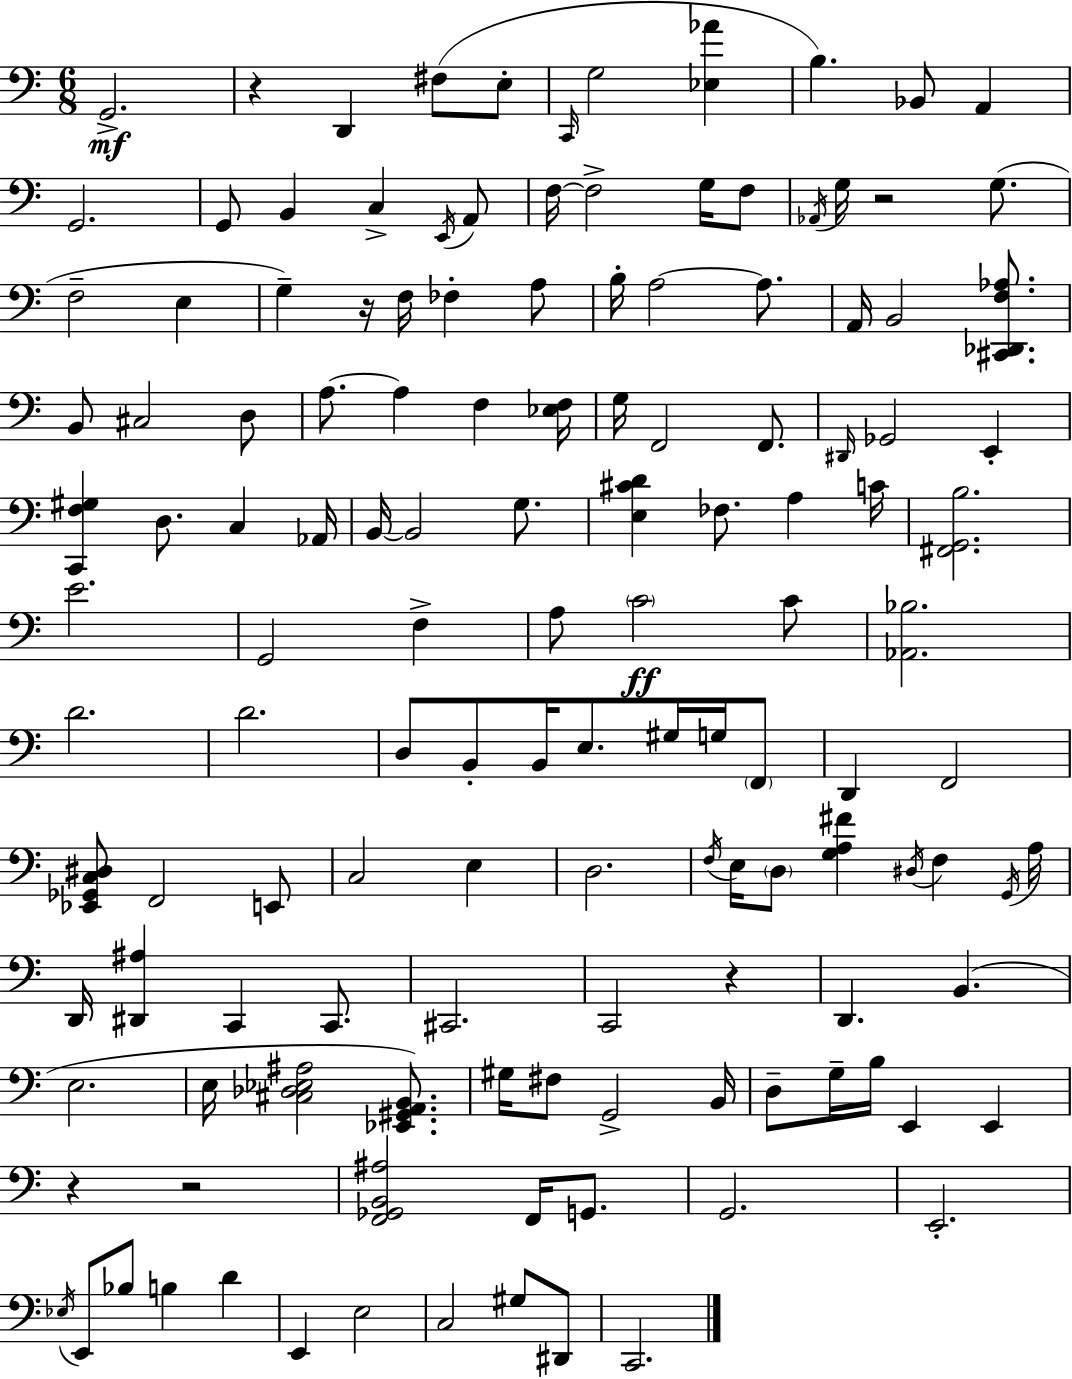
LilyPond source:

{
  \clef bass
  \numericTimeSignature
  \time 6/8
  \key a \minor
  g,2.->\mf | r4 d,4 fis8( e8-. | \grace { c,16 } g2 <ees aes'>4 | b4.) bes,8 a,4 | \break g,2. | g,8 b,4 c4-> \acciaccatura { e,16 } a,8 | f16~ f2-> g16 f8 | \acciaccatura { aes,16 } g16 r2 g8.( | \break f2-- e4 | g4--) r16 f16 fes4-. a8 | b16-. a2~ a8. | a,16 b,2 <cis, des, f aes>8. | \break b,8 cis2 d8 | a8.~ a4 f4 <ees f>16 | g16 f,2 f,8. | \grace { dis,16 } ges,2 e,4-. | \break <c, f gis>4 d8. c4 aes,16 | b,16~ b,2 g8. | <e cis' d'>4 fes8. a4 c'16 | <fis, g, b>2. | \break e'2. | g,2 f4-> | a8 \parenthesize c'2\ff c'8 | <aes, bes>2. | \break d'2. | d'2. | d8 b,8-. b,16 e8. gis16 g16 \parenthesize f,8 | d,4 f,2 | \break <ees, ges, c dis>8 f,2 e,8 | c2 e4 | d2. | \acciaccatura { f16 } e16 \parenthesize d8 <g a fis'>4 \acciaccatura { dis16 } f4 \acciaccatura { g,16 } a16 | \break d,16 <dis, ais>4 c,4 c,8. | cis,2. | c,2 r4 | d,4. b,4.( | \break e2. | e16 <cis des ees ais>2 <ees, gis, a, b,>8.) | gis16 fis8 g,2-> b,16 | d8-- g16-- b16 e,4 e,4 | \break r4 r2 | <f, ges, b, ais>2 f,16 g,8. | g,2. | e,2.-. | \break \acciaccatura { ees16 } e,8 bes8 b4 d'4 | e,4 e2 | c2 gis8 dis,8 | c,2. | \break \bar "|."
}